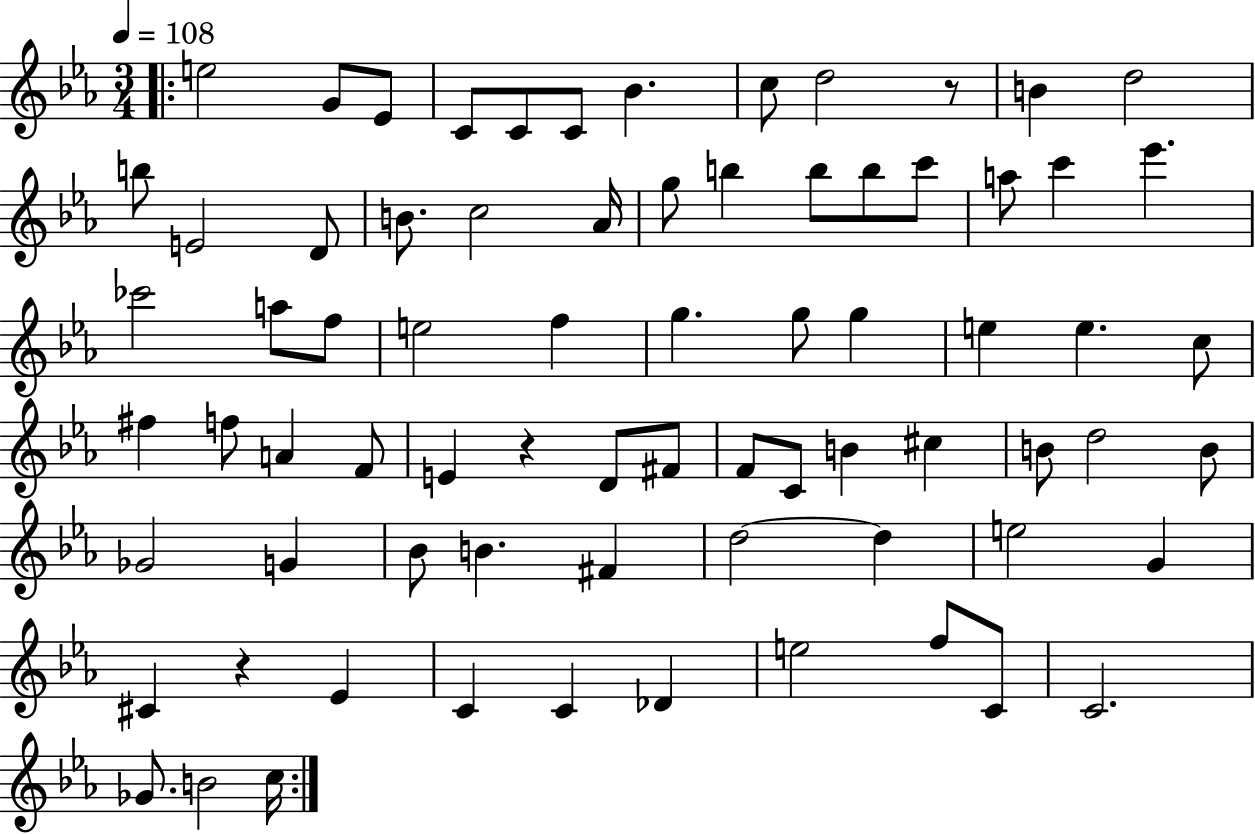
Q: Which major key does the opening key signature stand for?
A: Eb major